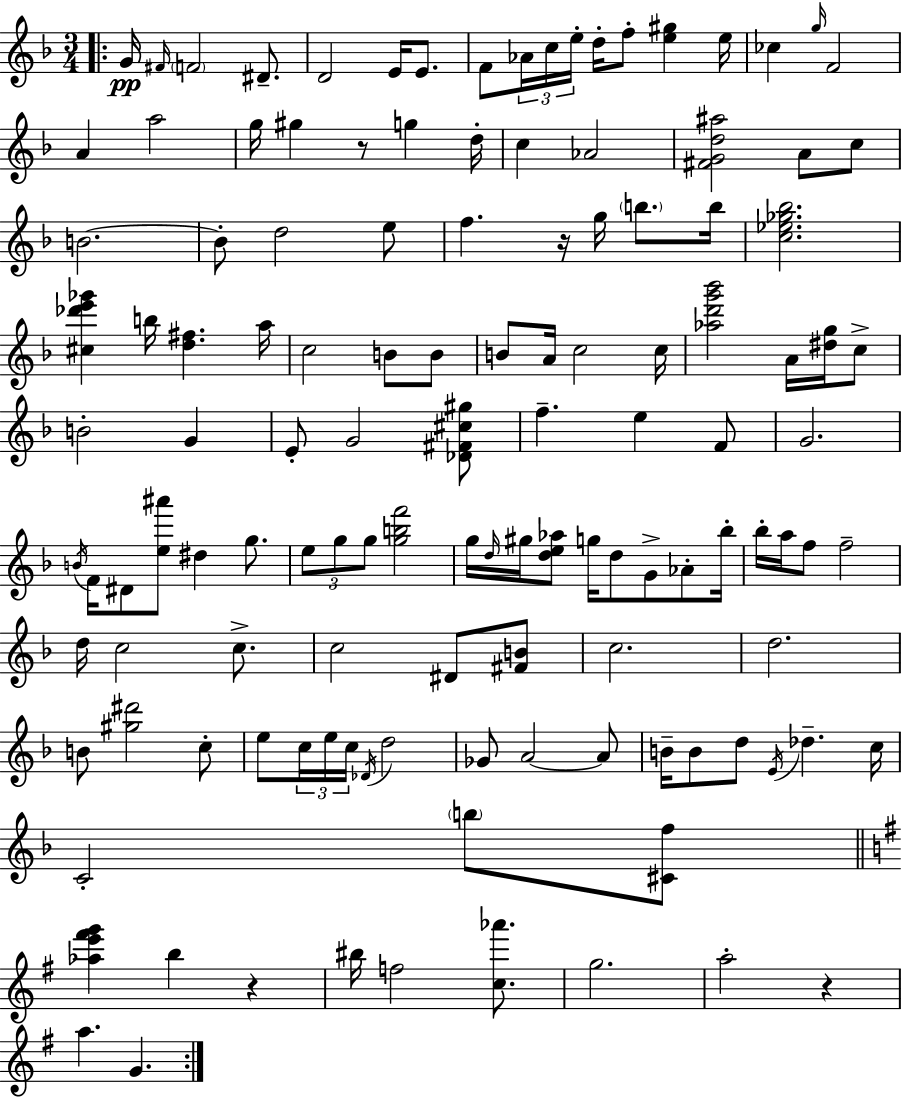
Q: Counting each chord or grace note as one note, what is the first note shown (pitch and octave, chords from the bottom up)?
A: G4